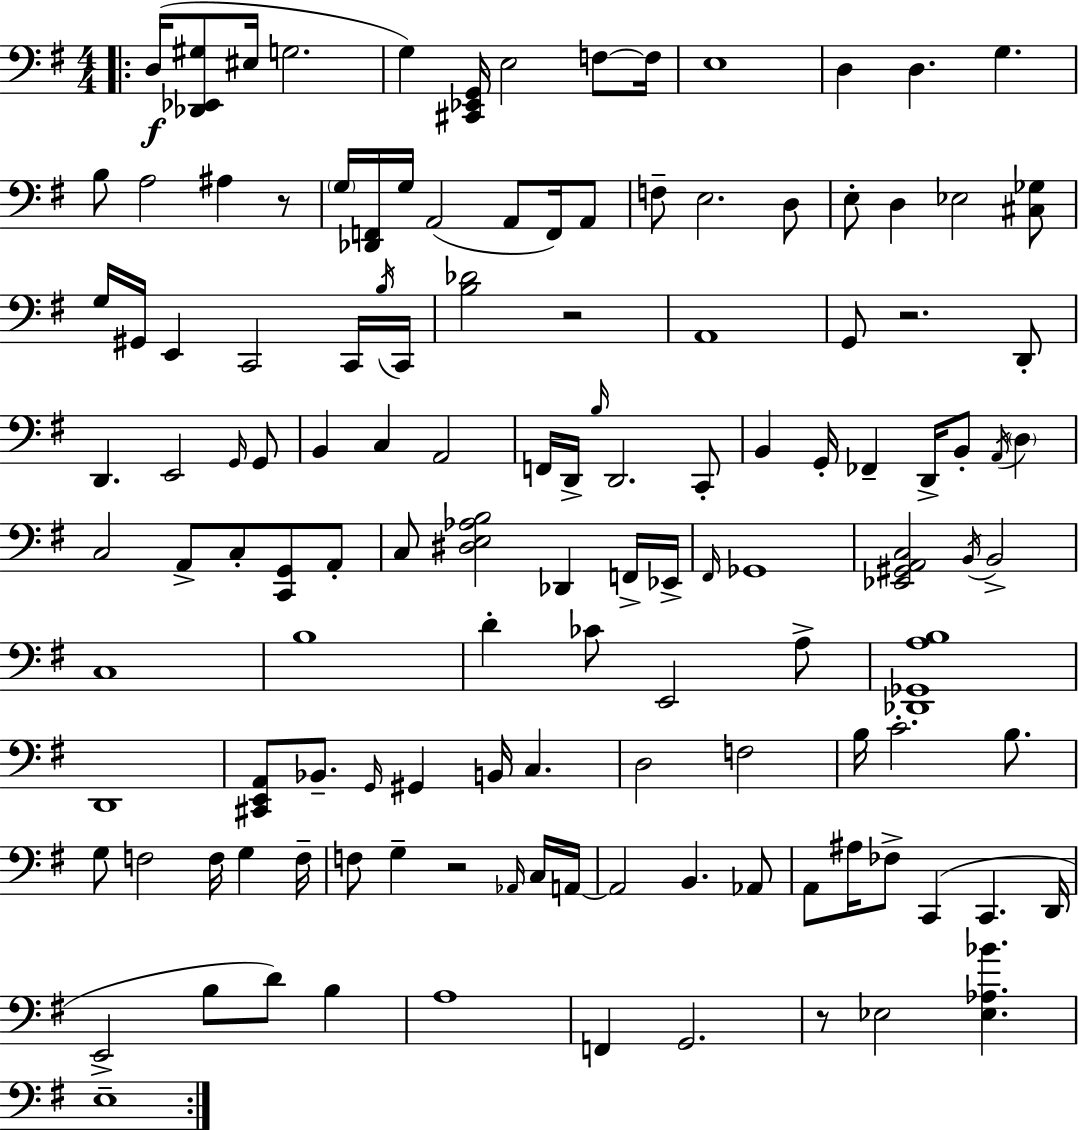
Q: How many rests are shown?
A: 5